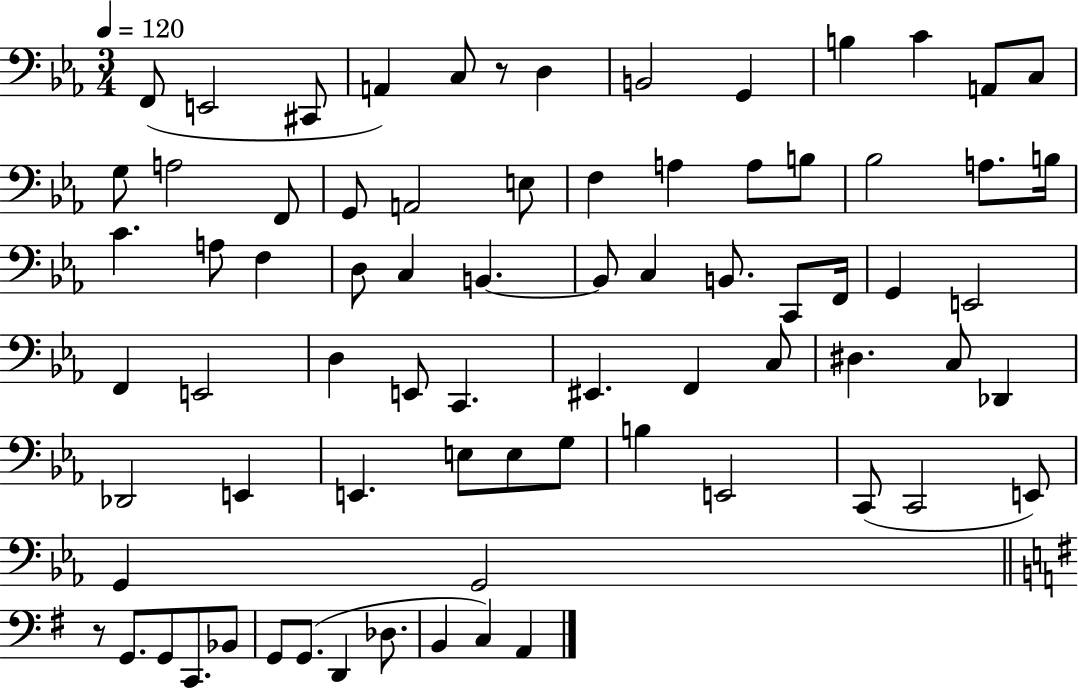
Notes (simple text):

F2/e E2/h C#2/e A2/q C3/e R/e D3/q B2/h G2/q B3/q C4/q A2/e C3/e G3/e A3/h F2/e G2/e A2/h E3/e F3/q A3/q A3/e B3/e Bb3/h A3/e. B3/s C4/q. A3/e F3/q D3/e C3/q B2/q. B2/e C3/q B2/e. C2/e F2/s G2/q E2/h F2/q E2/h D3/q E2/e C2/q. E#2/q. F2/q C3/e D#3/q. C3/e Db2/q Db2/h E2/q E2/q. E3/e E3/e G3/e B3/q E2/h C2/e C2/h E2/e G2/q G2/h R/e G2/e. G2/e C2/e. Bb2/e G2/e G2/e. D2/q Db3/e. B2/q C3/q A2/q